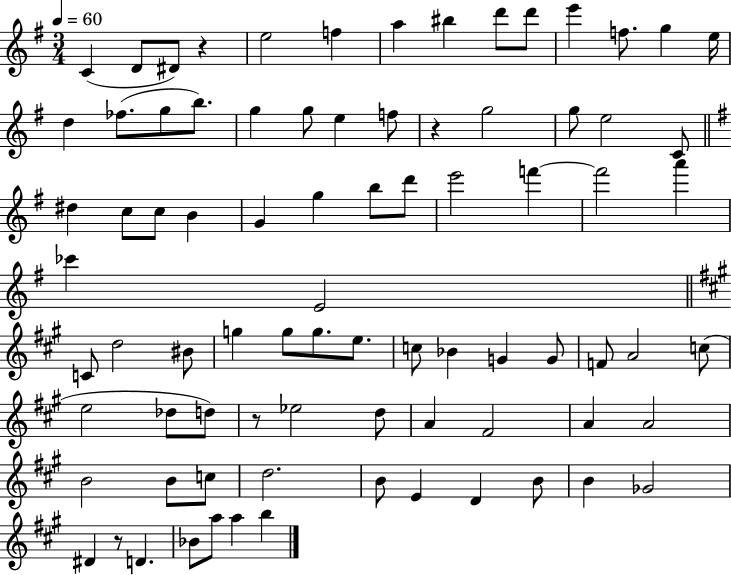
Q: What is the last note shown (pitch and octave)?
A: B5